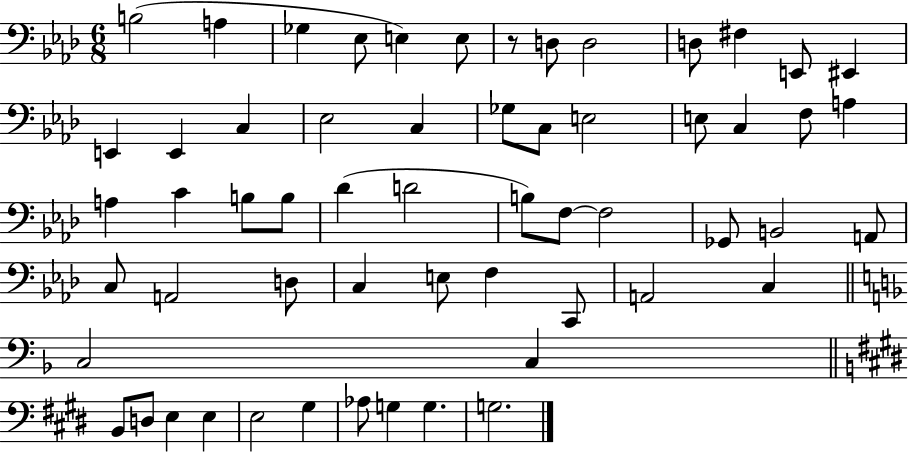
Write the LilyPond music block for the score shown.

{
  \clef bass
  \numericTimeSignature
  \time 6/8
  \key aes \major
  b2( a4 | ges4 ees8 e4) e8 | r8 d8 d2 | d8 fis4 e,8 eis,4 | \break e,4 e,4 c4 | ees2 c4 | ges8 c8 e2 | e8 c4 f8 a4 | \break a4 c'4 b8 b8 | des'4( d'2 | b8) f8~ f2 | ges,8 b,2 a,8 | \break c8 a,2 d8 | c4 e8 f4 c,8 | a,2 c4 | \bar "||" \break \key f \major c2 c4 | \bar "||" \break \key e \major b,8 d8 e4 e4 | e2 gis4 | aes8 g4 g4. | g2. | \break \bar "|."
}